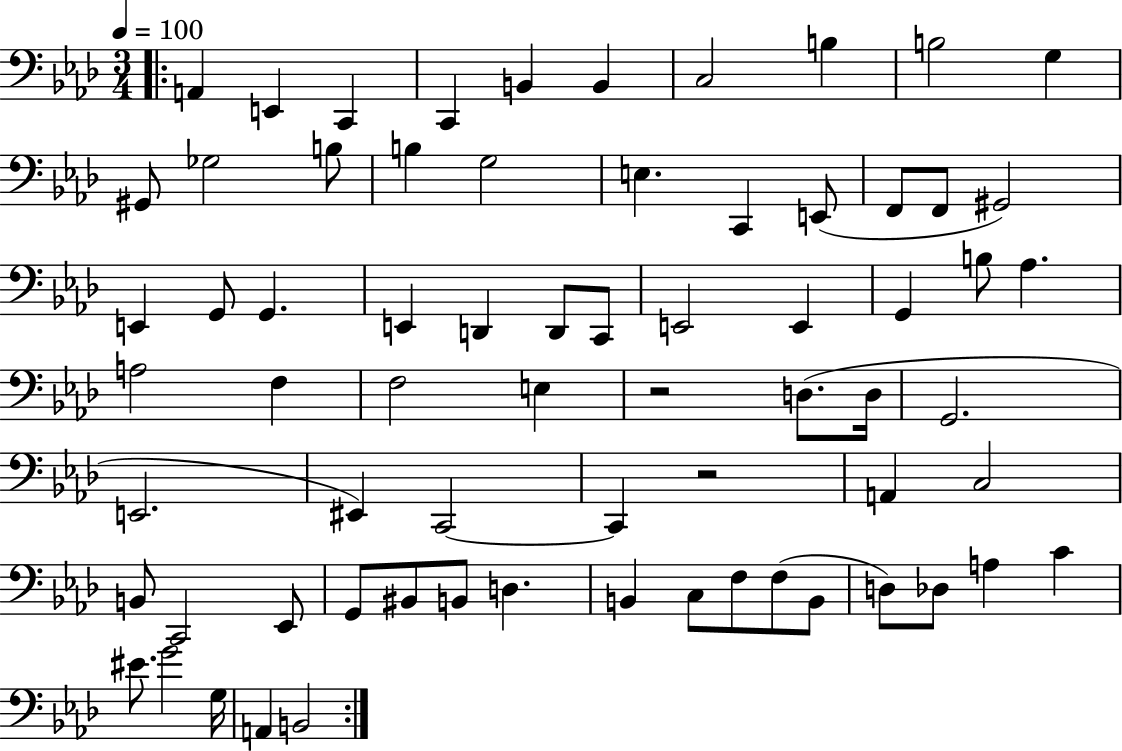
X:1
T:
M:3/4
L:1/8
Q:1/4=100
K:Ab clef=bass
|: =A,,2 =E,,2 C,,2 | C,,2 =B,,2 =B,,2 | C,4 =B,2 | =B,4 G,2 |
^G,, _G,4 =B, | =B,2 G,4 | =E,3 C,,2 (=E,, | F,, F,, ^G,,4) |
=E,,2 G,, G,,3 | =E,,2 =D,,2 =D,, C,, | =E,,4 =E,,2 | G,,2 =B, A,3 |
=A,4 F,2 | F,4 =E,2 | z4 (=D,3/2 =D,/2 | G,,6 |
=E,,6 | ^E,,2) C,,4- | C,,2 z4 | =A,,2 C,4 |
=B,, C,,4 E,, | G,, ^B,, =B,, =D,3 | =B,,2 C, F, (F, =B,, | =D,) _D, =A,2 C2 |
^E3/2 G4 G,/2 | =A,,2 =B,,4 :|